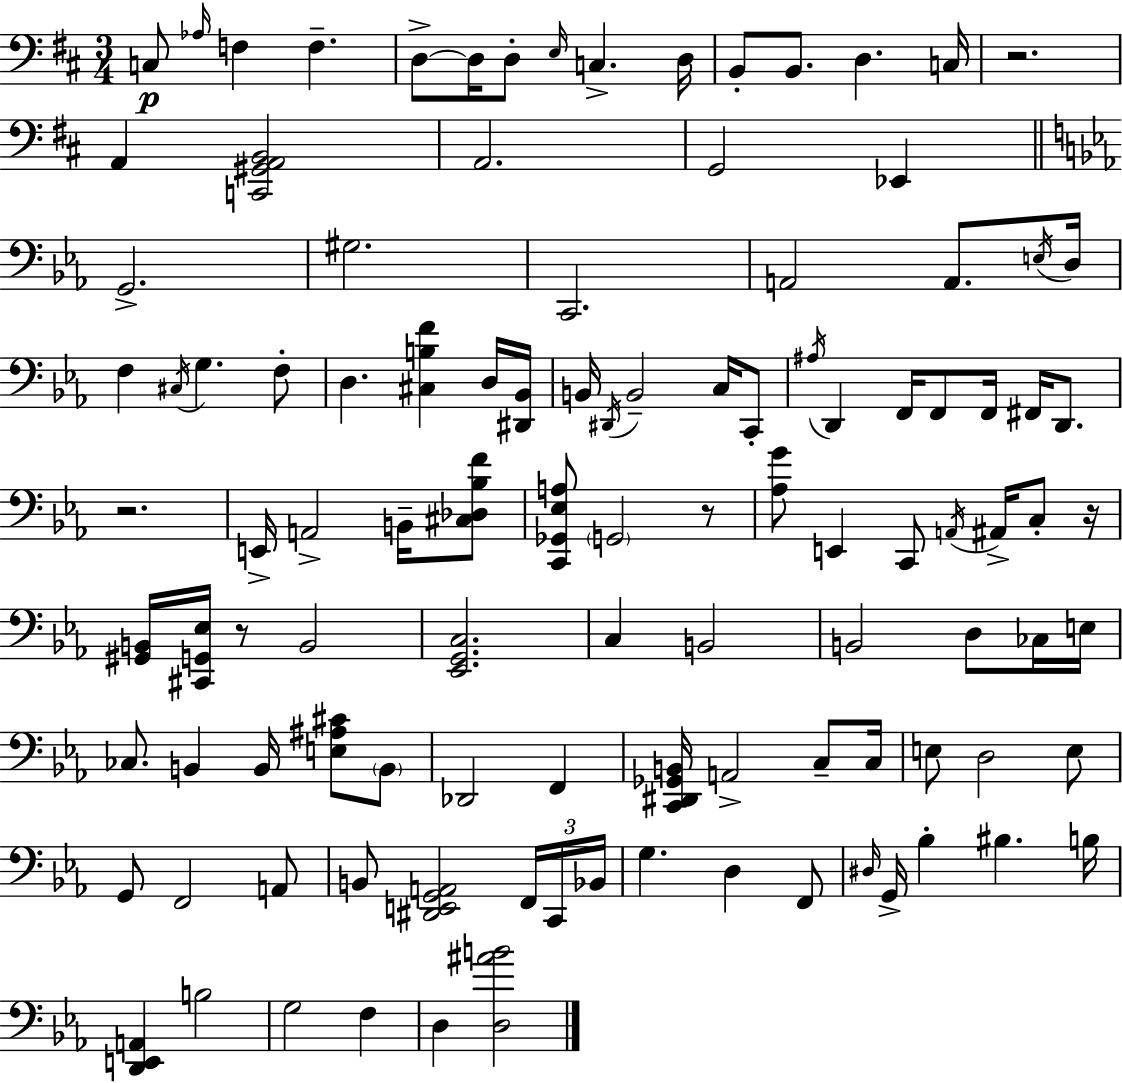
C3/e {Ab3/s} F3/q F3/q. D3/e D3/s D3/e {E3/s} C3/q. D3/s B2/e B2/e. D3/q. C3/s R/h. A2/q [C2,G#2,A2,B2]/h A2/h. G2/h Eb2/q G2/h. G#3/h. C2/h. A2/h A2/e. {E3/s} D3/s F3/q {C#3/s} G3/q. F3/e D3/q. [C#3,B3,F4]/q D3/s [D#2,Bb2]/s B2/s {D#2/s} B2/h C3/s C2/e {A#3/s} D2/q F2/s F2/e F2/s F#2/s D2/e. R/h. E2/s A2/h B2/s [C#3,Db3,Bb3,F4]/e [C2,Gb2,Eb3,A3]/e G2/h R/e [Ab3,G4]/e E2/q C2/e {A2/s} A#2/s C3/e R/s [G#2,B2]/s [C#2,G2,Eb3]/s R/e B2/h [Eb2,G2,C3]/h. C3/q B2/h B2/h D3/e Cb3/s E3/s Cb3/e. B2/q B2/s [E3,A#3,C#4]/e B2/e Db2/h F2/q [C2,D#2,Gb2,B2]/s A2/h C3/e C3/s E3/e D3/h E3/e G2/e F2/h A2/e B2/e [D#2,E2,G2,A2]/h 3(F2/s C2/s Bb2/s) G3/q. D3/q F2/e {D#3/s} G2/s Bb3/q B#3/q. B3/s [D2,E2,A2]/q B3/h G3/h F3/q D3/q [D3,A#4,B4]/h